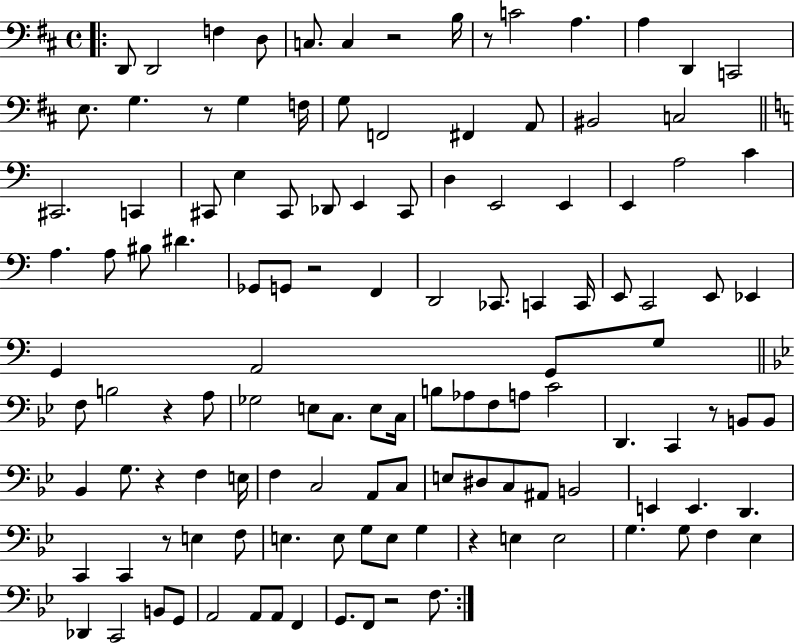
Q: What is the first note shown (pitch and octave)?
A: D2